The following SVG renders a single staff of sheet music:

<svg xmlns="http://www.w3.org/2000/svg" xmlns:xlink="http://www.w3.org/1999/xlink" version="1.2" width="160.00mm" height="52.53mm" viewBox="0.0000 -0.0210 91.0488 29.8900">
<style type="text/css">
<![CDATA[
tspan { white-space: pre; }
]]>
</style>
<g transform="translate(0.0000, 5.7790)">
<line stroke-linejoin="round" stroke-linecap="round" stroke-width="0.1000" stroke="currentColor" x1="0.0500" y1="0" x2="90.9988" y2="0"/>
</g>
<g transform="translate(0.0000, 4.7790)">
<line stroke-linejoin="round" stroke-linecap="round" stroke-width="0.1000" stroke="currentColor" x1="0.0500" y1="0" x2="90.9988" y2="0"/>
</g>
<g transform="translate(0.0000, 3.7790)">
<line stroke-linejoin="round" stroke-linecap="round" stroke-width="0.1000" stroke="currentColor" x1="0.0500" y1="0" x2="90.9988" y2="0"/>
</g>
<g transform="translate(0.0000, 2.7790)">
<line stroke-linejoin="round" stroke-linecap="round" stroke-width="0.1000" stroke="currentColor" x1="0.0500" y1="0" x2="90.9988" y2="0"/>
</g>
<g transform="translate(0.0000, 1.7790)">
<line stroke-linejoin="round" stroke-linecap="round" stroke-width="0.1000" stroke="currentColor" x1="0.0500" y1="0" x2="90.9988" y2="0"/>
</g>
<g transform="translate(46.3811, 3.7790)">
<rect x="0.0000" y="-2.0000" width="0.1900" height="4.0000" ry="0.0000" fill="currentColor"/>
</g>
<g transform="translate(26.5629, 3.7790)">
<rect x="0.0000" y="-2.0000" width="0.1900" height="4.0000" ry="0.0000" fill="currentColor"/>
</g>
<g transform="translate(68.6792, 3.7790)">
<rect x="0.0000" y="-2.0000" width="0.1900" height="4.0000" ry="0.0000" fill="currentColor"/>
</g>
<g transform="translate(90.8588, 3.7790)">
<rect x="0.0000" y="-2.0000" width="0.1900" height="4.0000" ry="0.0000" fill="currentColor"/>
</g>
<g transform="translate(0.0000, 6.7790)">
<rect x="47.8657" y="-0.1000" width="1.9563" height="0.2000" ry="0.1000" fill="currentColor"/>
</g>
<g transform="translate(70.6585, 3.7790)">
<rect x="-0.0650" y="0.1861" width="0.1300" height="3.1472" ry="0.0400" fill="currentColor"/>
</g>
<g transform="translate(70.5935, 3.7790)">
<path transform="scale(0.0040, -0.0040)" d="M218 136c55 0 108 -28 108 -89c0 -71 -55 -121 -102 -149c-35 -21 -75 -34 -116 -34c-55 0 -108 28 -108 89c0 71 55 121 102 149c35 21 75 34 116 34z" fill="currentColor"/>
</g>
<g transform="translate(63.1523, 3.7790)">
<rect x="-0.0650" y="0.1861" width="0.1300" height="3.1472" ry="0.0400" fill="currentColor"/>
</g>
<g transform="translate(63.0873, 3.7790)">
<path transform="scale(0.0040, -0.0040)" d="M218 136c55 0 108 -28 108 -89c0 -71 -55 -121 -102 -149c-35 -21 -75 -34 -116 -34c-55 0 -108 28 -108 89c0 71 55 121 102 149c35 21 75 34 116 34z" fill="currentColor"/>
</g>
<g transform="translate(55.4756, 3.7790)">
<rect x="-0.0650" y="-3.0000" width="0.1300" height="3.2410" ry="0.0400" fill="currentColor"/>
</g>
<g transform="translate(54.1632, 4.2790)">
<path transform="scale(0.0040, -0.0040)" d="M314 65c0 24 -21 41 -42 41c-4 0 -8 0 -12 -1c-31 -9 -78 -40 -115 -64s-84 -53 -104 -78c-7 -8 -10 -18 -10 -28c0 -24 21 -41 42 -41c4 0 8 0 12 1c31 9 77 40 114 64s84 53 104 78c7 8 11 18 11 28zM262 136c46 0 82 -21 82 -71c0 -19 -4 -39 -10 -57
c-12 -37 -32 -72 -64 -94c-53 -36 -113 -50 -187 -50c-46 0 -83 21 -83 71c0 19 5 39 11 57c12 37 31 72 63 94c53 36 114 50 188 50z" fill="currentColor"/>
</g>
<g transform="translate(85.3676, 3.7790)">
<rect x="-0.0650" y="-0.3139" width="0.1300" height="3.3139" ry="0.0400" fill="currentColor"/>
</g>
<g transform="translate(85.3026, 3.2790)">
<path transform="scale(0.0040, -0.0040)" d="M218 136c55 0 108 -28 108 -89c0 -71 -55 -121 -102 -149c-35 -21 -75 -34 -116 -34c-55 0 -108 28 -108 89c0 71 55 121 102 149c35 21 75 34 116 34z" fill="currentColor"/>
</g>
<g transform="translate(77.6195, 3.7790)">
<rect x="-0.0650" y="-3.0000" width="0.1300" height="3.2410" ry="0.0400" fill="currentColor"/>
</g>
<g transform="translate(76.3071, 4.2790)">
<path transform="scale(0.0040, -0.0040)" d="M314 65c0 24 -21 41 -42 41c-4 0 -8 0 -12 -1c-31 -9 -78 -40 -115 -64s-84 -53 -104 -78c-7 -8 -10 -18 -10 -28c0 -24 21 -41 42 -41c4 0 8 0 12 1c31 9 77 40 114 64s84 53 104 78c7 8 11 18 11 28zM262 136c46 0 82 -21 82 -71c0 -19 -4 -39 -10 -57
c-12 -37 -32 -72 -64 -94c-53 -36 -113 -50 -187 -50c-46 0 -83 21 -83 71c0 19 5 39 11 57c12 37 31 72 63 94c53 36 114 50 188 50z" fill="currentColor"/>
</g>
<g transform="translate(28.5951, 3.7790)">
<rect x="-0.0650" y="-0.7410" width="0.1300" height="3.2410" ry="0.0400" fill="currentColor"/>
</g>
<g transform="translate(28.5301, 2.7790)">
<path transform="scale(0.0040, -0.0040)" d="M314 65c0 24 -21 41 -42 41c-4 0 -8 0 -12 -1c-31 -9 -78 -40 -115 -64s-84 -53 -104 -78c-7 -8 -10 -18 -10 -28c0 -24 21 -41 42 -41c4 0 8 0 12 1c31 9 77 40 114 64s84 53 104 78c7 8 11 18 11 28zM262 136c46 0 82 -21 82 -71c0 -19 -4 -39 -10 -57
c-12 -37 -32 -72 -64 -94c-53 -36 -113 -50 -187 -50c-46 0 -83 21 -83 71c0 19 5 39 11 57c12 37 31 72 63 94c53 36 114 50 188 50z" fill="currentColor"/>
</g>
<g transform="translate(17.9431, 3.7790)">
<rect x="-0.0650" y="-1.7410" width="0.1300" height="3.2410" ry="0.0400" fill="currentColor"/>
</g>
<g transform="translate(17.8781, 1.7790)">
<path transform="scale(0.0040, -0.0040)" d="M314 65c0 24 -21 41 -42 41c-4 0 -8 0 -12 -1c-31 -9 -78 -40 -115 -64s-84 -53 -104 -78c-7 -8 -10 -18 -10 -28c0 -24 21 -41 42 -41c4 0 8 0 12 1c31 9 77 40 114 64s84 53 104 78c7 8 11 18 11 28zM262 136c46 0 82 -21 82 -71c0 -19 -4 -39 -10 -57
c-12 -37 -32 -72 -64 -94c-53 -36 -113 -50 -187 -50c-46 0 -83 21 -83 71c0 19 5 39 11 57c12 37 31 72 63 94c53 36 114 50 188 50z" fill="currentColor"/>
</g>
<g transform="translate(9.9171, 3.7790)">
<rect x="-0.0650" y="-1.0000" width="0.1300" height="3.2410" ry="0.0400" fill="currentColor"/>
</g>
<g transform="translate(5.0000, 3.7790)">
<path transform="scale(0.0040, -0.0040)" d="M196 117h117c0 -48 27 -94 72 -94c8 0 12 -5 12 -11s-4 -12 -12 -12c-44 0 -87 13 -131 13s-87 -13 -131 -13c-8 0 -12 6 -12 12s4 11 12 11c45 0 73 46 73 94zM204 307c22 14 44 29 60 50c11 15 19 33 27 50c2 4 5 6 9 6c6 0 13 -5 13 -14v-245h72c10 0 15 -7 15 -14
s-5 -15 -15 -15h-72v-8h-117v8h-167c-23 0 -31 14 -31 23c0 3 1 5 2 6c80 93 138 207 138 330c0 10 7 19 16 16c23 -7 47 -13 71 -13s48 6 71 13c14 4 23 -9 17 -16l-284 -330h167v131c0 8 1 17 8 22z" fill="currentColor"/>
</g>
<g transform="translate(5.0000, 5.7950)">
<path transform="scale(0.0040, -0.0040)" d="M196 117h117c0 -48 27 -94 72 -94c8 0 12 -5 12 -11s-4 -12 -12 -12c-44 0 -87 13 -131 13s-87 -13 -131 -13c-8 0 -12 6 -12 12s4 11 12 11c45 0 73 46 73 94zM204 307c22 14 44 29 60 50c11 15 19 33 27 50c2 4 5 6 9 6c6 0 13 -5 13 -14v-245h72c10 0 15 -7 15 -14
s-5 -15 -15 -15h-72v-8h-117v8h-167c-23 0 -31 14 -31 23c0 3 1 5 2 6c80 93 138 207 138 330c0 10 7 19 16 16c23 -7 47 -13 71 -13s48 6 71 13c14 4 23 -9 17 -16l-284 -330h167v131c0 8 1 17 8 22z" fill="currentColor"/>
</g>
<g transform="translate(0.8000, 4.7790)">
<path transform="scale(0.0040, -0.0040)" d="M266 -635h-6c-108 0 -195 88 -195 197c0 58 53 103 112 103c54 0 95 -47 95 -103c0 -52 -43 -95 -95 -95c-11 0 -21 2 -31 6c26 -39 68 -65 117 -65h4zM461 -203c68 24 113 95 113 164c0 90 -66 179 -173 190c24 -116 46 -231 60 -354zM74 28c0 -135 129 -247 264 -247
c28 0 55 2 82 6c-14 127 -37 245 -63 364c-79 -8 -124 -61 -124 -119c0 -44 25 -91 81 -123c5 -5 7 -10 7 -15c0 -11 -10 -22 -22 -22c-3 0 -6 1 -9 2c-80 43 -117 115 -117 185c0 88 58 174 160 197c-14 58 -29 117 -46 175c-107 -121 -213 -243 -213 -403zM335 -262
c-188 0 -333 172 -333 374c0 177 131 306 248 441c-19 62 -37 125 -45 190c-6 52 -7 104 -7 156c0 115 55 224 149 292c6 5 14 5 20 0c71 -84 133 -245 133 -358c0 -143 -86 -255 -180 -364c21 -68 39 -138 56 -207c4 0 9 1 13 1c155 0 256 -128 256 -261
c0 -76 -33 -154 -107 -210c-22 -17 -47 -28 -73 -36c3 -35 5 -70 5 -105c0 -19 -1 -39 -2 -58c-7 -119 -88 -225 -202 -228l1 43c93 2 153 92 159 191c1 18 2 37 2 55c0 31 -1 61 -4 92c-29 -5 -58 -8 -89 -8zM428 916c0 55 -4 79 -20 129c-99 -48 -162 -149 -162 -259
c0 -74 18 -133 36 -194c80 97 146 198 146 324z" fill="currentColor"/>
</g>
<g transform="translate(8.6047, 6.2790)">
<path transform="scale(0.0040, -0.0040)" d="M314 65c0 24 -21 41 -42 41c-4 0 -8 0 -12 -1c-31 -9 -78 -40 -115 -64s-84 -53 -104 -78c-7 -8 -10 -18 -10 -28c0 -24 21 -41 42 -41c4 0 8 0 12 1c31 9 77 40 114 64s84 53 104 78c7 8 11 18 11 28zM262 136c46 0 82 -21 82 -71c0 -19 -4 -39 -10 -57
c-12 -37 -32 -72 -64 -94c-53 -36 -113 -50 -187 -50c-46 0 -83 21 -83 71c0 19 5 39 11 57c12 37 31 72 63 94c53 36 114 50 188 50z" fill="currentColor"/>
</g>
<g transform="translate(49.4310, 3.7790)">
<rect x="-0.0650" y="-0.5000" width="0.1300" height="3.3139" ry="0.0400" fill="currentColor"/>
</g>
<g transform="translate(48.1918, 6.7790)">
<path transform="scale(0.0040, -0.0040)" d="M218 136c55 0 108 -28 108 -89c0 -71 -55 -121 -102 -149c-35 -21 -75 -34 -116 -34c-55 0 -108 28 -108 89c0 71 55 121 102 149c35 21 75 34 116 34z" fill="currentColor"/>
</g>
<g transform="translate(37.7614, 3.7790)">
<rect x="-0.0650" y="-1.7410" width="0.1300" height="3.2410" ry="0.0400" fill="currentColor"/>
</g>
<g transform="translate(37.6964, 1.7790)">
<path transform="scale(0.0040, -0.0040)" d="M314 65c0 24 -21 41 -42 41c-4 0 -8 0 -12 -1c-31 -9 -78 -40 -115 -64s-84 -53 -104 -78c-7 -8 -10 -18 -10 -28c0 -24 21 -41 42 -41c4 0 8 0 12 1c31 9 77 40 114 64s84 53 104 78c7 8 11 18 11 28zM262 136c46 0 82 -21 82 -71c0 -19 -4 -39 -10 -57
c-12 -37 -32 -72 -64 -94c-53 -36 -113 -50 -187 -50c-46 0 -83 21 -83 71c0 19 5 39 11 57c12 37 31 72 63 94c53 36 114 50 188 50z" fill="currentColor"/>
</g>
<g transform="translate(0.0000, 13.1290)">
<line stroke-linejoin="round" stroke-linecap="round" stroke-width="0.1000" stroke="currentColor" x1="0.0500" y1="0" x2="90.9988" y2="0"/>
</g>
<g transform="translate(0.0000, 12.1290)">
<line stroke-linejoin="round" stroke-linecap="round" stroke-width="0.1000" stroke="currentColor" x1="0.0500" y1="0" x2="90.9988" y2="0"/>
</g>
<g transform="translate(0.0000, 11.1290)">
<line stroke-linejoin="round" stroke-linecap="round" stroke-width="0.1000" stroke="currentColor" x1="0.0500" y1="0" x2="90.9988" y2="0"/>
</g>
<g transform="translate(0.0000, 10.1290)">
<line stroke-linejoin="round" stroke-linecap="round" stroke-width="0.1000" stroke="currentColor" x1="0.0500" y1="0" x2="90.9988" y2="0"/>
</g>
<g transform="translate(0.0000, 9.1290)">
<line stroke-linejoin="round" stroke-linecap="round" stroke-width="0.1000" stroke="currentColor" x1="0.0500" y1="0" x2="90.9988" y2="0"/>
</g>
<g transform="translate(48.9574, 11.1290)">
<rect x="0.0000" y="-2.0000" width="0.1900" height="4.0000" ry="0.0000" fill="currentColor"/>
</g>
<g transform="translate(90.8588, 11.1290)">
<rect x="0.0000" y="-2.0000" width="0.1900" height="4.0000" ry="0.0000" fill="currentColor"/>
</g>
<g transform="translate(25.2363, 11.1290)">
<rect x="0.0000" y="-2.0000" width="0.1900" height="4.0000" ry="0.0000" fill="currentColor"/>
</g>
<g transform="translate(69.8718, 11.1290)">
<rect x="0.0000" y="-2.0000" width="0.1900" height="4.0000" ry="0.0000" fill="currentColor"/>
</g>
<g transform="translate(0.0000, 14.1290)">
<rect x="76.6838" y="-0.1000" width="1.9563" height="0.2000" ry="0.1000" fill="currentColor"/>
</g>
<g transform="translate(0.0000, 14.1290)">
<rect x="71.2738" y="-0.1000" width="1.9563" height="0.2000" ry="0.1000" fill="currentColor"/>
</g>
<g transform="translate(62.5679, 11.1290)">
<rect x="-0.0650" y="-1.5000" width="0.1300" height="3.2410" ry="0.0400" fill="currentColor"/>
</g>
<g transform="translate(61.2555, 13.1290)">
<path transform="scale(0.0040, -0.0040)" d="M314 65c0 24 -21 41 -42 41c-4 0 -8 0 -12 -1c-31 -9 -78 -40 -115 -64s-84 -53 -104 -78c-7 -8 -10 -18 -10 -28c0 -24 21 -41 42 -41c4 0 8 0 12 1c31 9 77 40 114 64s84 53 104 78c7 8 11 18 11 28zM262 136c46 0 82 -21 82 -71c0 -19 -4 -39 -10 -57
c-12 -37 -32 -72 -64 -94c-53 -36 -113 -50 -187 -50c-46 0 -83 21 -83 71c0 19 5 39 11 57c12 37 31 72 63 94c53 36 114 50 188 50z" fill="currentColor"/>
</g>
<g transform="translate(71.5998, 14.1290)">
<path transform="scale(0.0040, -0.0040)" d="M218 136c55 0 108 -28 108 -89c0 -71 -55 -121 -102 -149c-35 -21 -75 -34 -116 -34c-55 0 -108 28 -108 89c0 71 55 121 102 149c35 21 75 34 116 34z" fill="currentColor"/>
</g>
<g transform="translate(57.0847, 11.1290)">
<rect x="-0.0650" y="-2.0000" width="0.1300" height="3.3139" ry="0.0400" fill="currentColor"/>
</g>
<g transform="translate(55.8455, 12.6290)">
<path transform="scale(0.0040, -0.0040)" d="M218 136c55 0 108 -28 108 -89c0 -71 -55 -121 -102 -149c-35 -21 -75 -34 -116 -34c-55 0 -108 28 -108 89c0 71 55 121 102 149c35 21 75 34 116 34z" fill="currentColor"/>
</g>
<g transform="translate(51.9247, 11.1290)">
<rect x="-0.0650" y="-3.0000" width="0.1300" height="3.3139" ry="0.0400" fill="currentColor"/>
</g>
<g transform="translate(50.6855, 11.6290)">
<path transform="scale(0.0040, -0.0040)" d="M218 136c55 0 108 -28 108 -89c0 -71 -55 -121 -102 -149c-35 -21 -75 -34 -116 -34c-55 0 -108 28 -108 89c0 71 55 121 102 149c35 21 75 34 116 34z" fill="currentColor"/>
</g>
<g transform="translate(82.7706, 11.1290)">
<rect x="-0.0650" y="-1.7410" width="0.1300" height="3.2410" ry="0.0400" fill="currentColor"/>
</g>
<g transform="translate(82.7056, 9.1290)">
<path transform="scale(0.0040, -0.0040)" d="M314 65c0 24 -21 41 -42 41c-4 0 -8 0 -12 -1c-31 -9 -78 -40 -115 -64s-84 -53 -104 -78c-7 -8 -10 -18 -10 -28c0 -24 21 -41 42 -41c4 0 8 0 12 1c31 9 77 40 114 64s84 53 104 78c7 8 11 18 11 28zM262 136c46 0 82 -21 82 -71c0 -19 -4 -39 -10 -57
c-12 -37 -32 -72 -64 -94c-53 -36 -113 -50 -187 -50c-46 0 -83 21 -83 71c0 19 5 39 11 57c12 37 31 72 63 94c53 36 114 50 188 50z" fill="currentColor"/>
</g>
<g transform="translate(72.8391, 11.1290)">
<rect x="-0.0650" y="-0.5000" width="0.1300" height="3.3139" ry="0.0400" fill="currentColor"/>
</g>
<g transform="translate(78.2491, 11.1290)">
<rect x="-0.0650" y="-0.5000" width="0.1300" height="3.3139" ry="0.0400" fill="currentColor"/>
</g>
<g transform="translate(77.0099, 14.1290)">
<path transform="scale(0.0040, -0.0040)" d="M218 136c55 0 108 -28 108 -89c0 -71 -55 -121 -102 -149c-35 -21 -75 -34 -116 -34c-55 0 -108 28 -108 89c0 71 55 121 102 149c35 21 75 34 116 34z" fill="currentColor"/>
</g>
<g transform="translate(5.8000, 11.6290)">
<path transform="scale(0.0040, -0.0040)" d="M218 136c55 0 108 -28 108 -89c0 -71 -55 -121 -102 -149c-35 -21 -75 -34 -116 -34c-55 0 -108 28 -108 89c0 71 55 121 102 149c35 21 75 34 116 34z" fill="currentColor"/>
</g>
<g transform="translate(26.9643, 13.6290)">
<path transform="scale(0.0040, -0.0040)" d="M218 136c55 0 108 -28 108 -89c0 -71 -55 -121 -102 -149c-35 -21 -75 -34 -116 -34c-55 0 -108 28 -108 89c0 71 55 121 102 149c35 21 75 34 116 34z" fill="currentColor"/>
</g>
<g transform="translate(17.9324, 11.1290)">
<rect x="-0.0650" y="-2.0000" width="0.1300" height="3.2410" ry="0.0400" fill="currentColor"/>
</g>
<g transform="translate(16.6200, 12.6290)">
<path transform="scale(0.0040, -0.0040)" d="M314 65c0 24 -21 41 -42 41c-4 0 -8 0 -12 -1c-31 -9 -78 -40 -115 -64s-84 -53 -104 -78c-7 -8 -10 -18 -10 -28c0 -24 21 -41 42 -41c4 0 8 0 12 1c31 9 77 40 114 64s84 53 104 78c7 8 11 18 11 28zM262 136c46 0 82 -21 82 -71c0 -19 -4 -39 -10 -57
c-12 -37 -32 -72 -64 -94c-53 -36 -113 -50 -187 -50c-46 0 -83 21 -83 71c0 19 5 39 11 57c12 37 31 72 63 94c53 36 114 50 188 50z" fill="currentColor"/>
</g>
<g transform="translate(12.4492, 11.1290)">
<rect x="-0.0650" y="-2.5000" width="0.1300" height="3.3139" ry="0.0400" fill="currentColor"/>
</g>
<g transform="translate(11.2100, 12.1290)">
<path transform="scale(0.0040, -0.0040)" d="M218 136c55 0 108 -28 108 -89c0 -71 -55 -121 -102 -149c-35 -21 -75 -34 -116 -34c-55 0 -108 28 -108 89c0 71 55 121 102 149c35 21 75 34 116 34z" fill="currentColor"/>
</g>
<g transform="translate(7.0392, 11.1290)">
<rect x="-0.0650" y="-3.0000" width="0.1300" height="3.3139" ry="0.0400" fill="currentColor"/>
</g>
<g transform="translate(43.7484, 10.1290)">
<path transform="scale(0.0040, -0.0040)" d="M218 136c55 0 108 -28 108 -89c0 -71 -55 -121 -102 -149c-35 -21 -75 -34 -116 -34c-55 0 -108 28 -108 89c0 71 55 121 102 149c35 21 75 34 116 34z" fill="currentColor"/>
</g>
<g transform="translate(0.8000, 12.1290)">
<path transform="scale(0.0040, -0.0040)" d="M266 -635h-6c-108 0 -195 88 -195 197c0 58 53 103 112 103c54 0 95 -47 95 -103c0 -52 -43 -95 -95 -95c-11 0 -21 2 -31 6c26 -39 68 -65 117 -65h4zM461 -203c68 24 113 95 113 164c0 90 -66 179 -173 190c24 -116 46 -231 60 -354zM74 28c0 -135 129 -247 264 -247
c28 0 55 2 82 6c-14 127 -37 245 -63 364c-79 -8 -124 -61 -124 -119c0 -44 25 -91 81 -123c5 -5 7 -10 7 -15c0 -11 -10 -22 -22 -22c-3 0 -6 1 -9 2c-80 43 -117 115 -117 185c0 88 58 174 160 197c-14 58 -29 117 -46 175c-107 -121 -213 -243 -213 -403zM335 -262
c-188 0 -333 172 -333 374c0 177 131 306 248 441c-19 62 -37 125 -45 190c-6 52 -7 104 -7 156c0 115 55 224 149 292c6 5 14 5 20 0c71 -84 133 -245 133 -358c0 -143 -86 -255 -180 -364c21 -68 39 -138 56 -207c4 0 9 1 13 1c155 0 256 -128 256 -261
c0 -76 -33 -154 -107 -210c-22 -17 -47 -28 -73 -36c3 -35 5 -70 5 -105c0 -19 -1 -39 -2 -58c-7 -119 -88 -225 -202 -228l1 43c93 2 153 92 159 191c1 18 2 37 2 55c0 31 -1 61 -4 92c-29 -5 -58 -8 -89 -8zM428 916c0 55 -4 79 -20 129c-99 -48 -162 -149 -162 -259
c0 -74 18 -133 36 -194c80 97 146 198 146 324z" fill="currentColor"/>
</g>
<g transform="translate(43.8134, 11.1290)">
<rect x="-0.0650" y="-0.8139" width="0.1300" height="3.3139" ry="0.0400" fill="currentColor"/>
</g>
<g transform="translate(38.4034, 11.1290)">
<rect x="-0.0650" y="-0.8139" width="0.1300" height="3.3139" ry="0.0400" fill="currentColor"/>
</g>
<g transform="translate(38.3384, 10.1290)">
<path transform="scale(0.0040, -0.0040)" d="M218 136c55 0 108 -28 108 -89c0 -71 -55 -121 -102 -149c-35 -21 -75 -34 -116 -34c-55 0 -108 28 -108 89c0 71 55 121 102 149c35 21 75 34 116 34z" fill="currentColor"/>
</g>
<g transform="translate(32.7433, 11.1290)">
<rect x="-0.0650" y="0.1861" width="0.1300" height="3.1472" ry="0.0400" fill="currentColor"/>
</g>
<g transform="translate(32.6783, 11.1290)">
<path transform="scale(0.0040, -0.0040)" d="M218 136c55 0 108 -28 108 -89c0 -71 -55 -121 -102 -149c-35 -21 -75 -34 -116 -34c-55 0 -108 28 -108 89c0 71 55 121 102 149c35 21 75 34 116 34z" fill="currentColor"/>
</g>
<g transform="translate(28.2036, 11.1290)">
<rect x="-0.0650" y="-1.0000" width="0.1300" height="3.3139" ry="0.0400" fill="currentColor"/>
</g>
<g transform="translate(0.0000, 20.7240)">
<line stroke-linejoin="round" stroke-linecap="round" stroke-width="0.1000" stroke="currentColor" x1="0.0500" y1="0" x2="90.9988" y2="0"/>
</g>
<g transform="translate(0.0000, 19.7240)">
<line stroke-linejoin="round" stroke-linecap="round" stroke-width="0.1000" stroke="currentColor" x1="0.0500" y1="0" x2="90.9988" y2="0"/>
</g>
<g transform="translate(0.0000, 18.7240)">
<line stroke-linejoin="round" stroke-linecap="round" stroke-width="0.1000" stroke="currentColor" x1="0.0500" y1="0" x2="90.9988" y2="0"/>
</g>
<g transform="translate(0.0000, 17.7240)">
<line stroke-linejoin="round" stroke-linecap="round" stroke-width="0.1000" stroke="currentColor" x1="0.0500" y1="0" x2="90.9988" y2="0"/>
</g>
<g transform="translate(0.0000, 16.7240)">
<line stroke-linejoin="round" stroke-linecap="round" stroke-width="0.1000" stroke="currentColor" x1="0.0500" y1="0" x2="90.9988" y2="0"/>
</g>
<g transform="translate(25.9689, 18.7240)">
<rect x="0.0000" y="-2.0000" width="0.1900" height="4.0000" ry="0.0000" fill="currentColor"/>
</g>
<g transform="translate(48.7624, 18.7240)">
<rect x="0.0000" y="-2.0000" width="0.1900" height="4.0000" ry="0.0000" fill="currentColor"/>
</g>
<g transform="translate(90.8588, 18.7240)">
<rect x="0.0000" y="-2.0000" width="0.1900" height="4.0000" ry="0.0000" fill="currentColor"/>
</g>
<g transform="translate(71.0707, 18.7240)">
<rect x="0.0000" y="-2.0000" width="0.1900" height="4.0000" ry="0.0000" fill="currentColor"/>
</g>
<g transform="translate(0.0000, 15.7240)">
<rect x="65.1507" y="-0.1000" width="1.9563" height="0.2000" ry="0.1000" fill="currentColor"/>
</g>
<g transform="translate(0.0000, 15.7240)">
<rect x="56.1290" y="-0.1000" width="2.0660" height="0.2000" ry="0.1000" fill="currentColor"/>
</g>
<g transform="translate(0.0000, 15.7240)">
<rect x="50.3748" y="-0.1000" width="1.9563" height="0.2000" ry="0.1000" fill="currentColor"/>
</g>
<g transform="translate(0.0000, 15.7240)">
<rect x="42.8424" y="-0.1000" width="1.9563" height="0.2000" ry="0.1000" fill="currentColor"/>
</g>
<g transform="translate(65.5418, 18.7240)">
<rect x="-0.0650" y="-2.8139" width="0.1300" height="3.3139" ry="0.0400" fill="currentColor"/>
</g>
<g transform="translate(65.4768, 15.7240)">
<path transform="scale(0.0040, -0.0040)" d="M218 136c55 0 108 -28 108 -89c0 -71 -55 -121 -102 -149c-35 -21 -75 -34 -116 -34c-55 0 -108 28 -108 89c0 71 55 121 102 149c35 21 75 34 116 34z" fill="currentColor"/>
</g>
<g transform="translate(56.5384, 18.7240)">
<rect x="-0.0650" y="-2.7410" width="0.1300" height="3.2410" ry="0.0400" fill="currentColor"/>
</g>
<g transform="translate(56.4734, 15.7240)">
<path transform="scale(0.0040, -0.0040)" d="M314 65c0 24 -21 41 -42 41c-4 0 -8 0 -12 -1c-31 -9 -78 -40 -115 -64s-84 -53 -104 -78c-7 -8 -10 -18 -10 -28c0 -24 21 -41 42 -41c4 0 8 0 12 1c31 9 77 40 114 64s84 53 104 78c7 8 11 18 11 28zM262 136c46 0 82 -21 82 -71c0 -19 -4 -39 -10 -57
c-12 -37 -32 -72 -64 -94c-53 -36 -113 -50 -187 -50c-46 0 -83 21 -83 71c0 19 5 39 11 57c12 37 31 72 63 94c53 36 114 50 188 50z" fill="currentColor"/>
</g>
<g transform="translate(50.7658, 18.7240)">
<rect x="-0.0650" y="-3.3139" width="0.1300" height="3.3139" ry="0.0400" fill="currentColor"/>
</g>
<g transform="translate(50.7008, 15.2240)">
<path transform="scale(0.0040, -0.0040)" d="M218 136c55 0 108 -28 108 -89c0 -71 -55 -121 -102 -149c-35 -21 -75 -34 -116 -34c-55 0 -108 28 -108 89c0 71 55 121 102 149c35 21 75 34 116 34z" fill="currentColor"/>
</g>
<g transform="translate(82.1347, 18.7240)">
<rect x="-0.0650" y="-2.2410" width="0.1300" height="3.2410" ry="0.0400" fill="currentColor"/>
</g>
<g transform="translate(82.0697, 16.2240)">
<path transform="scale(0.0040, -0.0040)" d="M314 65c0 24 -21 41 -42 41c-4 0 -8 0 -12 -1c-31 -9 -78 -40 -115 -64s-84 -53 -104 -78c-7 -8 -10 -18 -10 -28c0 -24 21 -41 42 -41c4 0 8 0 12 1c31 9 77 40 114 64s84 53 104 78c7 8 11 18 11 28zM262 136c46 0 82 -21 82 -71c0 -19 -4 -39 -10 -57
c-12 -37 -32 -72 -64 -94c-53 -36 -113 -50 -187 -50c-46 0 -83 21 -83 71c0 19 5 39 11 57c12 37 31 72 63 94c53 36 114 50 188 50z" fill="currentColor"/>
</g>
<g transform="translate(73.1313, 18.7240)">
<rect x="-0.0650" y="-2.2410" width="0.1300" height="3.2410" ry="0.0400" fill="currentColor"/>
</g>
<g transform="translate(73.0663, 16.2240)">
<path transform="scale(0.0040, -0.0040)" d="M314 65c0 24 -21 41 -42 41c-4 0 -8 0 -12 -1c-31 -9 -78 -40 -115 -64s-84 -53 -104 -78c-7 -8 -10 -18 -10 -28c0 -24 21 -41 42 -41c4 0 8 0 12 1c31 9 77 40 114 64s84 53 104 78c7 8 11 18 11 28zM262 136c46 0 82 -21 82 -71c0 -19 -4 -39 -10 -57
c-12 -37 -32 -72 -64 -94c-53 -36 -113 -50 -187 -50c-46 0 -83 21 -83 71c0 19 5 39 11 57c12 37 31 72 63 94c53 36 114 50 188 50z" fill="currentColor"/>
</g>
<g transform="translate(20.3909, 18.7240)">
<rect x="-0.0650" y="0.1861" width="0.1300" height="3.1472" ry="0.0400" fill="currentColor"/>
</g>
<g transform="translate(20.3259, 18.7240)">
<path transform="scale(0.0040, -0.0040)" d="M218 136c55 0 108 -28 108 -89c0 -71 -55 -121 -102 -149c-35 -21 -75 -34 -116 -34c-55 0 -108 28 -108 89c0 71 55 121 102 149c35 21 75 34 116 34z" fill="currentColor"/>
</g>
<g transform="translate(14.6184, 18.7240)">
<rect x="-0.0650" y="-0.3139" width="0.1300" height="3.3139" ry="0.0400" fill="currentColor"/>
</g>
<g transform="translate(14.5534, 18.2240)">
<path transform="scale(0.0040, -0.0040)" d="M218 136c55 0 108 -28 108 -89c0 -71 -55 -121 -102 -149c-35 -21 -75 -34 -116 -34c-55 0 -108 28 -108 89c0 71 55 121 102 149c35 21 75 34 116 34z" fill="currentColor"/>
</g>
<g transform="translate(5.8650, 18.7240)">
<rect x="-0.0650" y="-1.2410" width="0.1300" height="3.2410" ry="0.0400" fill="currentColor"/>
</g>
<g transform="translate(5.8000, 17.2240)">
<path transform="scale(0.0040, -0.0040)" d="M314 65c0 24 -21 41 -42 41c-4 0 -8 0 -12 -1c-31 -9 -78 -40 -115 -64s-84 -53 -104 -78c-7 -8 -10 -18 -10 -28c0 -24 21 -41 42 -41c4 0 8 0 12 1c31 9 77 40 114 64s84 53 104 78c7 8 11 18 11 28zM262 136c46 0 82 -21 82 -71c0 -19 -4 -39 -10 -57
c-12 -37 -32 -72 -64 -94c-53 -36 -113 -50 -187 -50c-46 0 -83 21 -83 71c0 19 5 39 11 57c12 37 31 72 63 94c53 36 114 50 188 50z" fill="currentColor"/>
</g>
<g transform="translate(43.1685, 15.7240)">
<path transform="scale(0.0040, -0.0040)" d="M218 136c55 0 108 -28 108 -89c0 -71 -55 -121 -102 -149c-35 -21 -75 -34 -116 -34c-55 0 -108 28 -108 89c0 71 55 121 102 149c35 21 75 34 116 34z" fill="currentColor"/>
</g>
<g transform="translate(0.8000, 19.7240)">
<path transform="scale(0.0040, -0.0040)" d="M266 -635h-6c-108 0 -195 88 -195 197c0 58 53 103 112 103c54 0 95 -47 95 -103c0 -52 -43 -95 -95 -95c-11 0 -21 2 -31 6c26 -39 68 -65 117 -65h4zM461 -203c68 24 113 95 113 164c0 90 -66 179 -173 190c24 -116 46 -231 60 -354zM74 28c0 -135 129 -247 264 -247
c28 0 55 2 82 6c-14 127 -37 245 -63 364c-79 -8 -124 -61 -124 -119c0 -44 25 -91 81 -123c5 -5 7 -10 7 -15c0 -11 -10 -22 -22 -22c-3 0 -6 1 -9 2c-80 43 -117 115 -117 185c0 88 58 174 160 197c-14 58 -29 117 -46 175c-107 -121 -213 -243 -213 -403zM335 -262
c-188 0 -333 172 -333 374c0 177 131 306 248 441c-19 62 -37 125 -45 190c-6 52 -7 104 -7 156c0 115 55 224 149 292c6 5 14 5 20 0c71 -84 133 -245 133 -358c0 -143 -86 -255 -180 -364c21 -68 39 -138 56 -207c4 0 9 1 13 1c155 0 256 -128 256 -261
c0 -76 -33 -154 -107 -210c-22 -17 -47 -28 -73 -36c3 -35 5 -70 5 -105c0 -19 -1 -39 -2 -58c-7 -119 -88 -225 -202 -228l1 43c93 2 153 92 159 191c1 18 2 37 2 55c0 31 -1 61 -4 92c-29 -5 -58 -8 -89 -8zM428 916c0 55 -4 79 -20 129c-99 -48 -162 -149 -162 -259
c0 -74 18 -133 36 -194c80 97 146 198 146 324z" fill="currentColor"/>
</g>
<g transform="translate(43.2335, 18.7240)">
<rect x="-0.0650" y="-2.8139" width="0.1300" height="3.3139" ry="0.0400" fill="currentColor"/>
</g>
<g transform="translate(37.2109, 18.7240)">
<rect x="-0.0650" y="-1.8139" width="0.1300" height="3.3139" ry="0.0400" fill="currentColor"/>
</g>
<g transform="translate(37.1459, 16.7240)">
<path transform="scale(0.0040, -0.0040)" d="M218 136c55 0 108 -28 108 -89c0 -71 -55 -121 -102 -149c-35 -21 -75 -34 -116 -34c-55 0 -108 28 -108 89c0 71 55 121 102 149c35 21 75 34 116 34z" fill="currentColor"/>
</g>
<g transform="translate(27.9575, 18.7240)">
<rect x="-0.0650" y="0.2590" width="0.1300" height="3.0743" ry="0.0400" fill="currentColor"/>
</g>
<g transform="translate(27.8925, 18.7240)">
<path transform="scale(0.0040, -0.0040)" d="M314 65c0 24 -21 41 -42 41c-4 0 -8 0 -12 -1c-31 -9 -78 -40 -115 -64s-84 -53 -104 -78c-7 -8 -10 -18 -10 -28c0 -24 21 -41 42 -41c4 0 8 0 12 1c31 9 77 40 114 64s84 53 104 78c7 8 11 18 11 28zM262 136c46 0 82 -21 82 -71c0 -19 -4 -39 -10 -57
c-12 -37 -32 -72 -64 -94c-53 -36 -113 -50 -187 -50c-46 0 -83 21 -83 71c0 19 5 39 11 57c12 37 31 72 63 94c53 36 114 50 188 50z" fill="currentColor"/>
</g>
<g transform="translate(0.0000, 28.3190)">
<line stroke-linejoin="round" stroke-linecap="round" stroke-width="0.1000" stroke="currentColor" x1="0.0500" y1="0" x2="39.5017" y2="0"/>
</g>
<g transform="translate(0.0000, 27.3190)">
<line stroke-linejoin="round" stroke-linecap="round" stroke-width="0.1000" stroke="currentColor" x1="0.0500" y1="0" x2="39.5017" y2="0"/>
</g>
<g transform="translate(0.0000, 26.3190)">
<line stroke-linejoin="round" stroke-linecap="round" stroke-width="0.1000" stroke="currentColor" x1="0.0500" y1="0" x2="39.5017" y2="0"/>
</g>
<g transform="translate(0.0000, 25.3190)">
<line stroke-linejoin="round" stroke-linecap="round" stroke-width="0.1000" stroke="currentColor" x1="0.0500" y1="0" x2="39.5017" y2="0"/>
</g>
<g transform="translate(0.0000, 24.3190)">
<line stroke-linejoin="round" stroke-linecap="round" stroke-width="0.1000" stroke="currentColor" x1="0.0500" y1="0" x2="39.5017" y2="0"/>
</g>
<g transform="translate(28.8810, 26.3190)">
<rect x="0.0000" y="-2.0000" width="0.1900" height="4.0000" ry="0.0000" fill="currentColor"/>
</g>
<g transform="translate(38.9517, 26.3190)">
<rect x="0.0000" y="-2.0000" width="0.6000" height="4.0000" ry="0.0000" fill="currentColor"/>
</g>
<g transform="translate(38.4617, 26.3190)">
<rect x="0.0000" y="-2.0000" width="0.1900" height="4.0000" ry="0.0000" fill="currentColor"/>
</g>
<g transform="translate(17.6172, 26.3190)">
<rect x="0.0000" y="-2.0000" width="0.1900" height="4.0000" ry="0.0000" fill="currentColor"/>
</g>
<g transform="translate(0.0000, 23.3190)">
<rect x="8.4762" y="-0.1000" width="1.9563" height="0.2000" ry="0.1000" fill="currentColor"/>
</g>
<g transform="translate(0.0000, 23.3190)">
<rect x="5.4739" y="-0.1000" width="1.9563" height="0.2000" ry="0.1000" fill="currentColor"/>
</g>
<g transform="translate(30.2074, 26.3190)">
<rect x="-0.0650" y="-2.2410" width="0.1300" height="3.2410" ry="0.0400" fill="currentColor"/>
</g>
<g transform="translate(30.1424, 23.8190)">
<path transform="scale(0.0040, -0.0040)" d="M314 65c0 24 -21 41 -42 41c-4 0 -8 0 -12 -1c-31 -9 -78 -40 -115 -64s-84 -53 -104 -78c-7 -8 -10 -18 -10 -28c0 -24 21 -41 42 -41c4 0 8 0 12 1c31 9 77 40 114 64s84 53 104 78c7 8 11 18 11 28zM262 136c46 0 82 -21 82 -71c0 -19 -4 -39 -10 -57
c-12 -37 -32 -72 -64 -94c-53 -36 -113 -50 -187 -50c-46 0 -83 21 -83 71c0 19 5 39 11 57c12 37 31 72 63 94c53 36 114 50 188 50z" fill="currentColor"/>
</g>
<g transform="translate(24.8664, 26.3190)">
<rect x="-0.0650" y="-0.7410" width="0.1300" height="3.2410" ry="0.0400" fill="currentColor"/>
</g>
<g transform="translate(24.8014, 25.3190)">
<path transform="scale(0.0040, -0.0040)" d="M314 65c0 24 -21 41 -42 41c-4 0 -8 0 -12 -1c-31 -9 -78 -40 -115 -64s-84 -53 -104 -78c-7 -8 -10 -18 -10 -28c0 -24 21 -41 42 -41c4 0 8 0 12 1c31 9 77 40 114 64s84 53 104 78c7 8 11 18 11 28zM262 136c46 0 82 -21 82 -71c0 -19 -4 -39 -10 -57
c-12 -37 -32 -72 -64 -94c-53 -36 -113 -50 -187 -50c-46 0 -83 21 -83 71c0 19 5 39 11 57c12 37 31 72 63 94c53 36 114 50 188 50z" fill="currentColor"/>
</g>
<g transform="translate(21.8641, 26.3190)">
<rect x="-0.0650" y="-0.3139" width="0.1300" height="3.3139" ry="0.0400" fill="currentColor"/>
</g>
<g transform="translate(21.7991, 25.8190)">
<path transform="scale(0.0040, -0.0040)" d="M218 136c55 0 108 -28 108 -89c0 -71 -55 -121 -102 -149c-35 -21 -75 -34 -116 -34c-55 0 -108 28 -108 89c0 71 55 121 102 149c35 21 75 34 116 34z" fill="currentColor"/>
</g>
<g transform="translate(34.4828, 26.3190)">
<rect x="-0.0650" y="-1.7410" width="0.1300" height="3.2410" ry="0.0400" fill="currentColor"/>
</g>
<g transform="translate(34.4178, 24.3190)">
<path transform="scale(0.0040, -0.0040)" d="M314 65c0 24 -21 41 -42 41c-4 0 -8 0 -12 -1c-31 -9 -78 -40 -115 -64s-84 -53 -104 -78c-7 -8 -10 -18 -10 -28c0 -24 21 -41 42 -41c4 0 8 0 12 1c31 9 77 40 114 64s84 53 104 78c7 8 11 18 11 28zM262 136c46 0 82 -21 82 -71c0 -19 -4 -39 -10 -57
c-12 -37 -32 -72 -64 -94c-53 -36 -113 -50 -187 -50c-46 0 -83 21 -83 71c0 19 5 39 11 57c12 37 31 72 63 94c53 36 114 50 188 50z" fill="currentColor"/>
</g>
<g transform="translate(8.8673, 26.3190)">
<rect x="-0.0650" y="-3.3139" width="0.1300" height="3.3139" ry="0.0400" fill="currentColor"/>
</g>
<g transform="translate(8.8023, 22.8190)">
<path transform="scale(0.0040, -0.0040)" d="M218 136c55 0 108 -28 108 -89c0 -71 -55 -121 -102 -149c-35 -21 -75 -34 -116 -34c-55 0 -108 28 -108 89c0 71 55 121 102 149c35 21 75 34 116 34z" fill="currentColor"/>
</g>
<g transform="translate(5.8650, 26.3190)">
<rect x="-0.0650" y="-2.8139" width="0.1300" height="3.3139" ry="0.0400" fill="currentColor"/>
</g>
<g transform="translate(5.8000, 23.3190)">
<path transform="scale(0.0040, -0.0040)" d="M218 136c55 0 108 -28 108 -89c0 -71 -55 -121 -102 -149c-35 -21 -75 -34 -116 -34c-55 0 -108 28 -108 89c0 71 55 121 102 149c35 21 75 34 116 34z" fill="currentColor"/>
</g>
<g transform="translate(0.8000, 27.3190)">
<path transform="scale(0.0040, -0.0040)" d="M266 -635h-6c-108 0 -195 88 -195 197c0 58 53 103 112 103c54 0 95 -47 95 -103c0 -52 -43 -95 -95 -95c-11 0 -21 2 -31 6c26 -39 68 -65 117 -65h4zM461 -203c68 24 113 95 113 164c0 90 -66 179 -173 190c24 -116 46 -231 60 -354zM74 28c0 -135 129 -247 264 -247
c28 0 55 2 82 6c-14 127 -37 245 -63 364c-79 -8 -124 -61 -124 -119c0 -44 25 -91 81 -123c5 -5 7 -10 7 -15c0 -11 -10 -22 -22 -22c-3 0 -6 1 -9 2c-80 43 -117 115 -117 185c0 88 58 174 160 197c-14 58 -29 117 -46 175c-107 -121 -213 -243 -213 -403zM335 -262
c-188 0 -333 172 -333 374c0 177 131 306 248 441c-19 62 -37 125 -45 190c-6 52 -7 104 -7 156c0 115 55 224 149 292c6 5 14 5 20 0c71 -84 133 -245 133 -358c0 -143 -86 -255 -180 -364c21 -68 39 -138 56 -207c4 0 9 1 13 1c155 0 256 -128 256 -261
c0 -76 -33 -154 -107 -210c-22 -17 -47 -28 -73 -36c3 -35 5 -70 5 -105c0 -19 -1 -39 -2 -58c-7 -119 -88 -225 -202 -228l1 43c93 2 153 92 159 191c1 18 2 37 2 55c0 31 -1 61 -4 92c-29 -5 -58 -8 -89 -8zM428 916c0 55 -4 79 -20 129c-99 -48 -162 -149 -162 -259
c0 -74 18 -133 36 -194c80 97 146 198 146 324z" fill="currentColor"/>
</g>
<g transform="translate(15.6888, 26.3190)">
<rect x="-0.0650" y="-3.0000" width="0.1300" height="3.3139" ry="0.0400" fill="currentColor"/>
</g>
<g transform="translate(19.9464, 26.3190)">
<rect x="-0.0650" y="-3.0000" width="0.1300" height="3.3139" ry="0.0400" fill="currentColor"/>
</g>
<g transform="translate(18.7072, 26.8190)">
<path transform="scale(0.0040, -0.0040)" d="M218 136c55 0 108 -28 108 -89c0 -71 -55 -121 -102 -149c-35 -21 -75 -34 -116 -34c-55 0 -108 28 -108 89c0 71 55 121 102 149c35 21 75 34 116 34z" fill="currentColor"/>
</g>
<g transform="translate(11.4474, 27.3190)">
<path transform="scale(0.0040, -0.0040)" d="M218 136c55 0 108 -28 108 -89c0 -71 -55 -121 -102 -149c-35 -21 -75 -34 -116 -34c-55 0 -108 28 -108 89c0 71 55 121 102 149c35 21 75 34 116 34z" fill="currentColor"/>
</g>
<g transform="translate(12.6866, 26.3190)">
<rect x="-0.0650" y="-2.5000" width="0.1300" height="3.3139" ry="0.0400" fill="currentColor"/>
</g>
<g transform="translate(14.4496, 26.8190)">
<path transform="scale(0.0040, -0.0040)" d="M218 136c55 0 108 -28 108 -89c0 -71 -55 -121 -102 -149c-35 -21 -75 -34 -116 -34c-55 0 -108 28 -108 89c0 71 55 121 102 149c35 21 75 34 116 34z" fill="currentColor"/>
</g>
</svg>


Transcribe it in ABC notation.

X:1
T:
M:4/4
L:1/8
K:C
D4 f4 | d4 f4 | C2 A4 B2 | B2 A4 c2 |
A2 G2 F4 | D2 B2 d2 d2 | A2 F2 E4 | C2 C2 f4 |
e4 c2 B2 | B4 f2 a2 | b2 a4 a2 | g4 g4 |
a2 b2 G2 A2 | A2 c2 d4 | g4 f4 |]